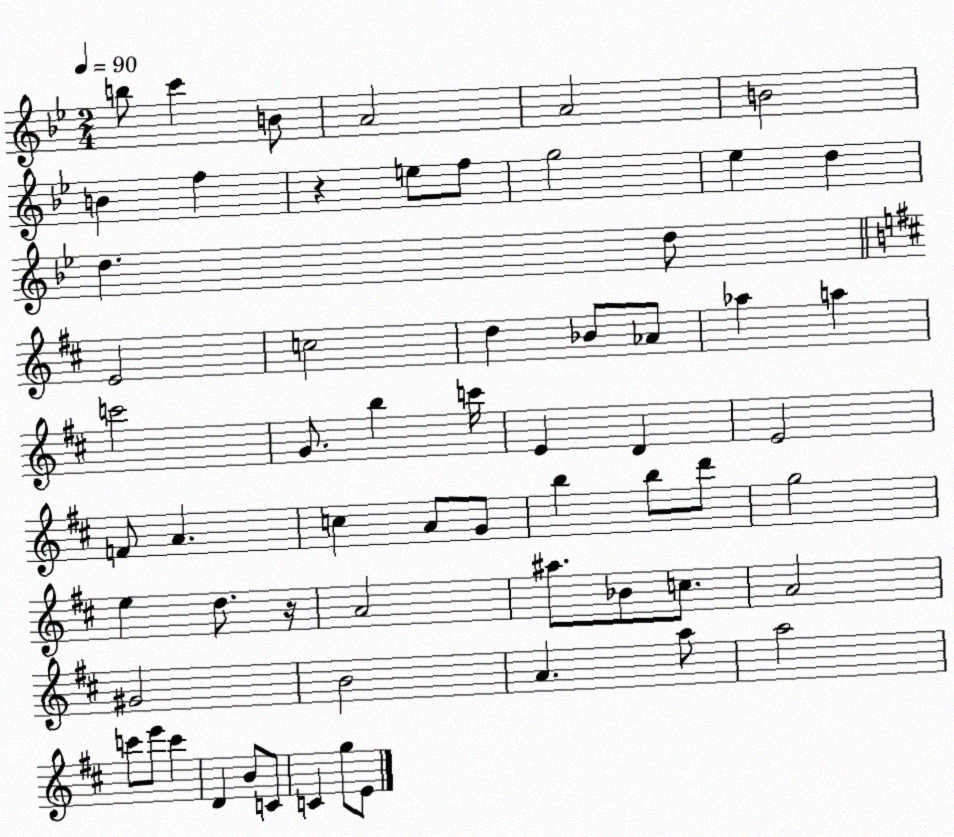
X:1
T:
M:2/4
L:1/8
Q:1/4=90
K:Bb
=b c'2 =B | A4 | A4 | =B4 |
=B2 f2 | z2 =e f | g4 | e2 d2 |
d3 d ||
K:Bm
E4 | =c4 | d2 _B _A | _a2 =a2 |
=c'4 | G3/2 b2 =c'/2 | E2 D2 | E4 |
=F A3 | =c2 A G | b2 b d' | g4 |
e2 d3/2 z/2 | A4 | ^a3/2 _B =c3/2 | A4 |
^G4 | B4 | A3 a | a4 |
=c' e' =c'2 | D2 B =C | =C2 g E |]